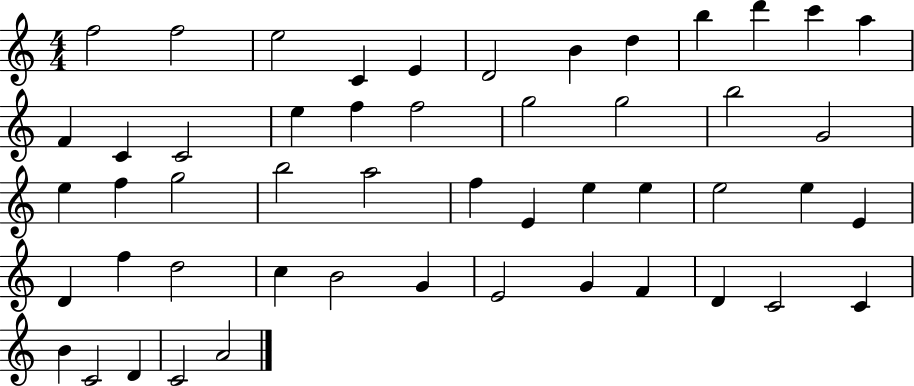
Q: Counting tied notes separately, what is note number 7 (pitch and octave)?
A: B4